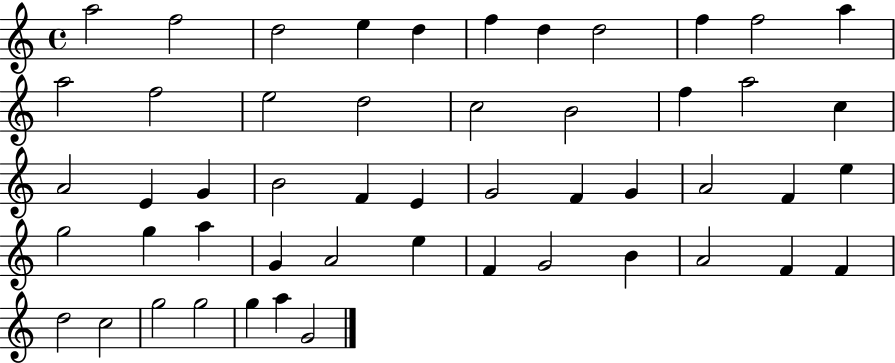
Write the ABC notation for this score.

X:1
T:
M:C
L:1/8
K:C
a4 f4 | d4 e2 d2 | f2 d2 d4 | f2 f4 a2 |
a4 f4 | e4 d4 | c4 B4 | f2 a4 c2 |
A4 E2 G2 | B4 F2 E2 | G4 F2 G2 | A4 F2 e2 |
g4 g2 a2 | G2 A4 e2 | F2 G4 B2 | A4 F2 F2 |
d4 c4 | g4 g4 | g2 a2 G4 |]